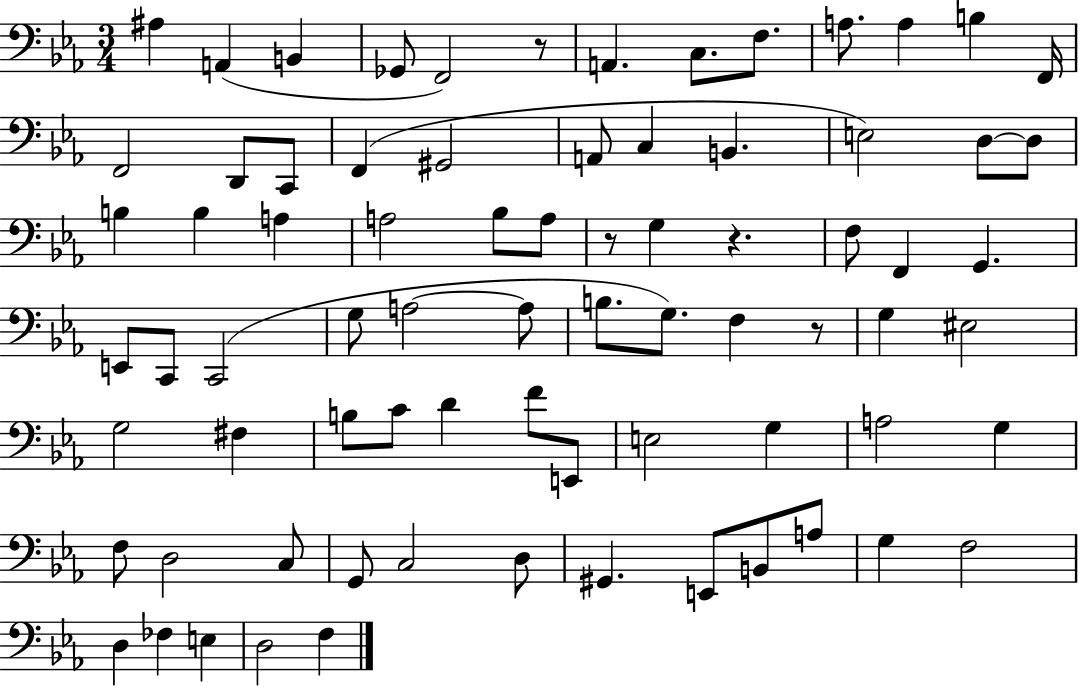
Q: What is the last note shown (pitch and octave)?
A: F3